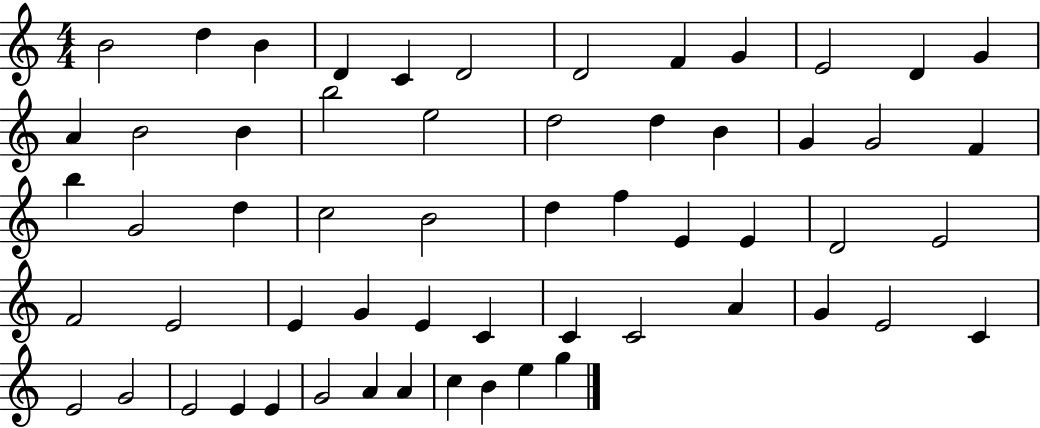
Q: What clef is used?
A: treble